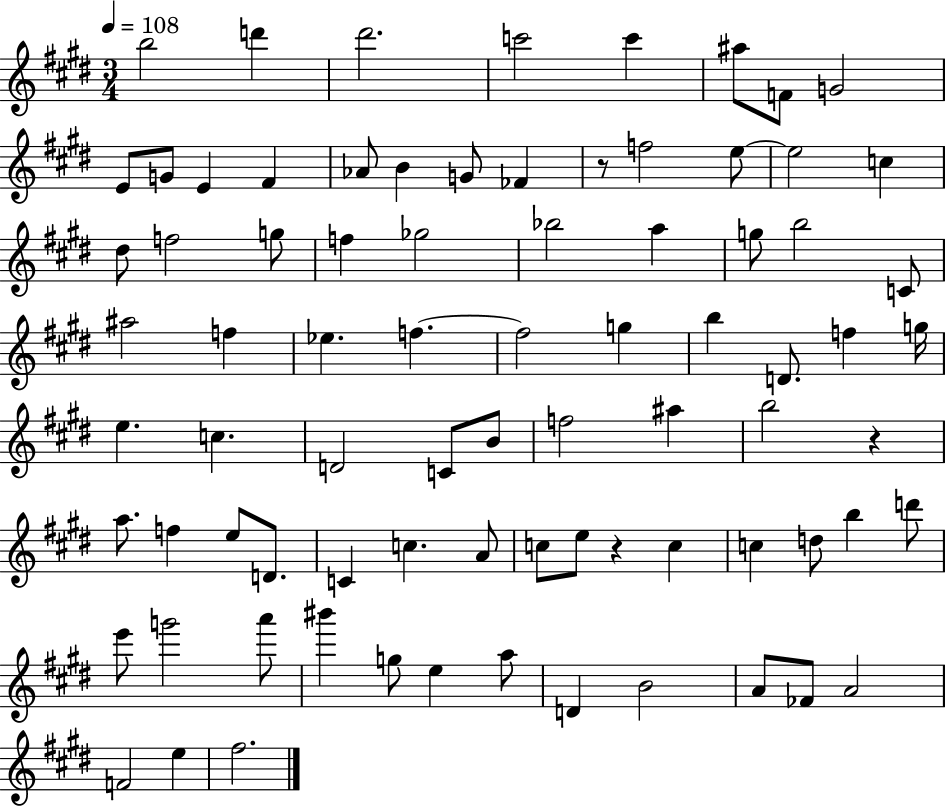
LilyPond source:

{
  \clef treble
  \numericTimeSignature
  \time 3/4
  \key e \major
  \tempo 4 = 108
  b''2 d'''4 | dis'''2. | c'''2 c'''4 | ais''8 f'8 g'2 | \break e'8 g'8 e'4 fis'4 | aes'8 b'4 g'8 fes'4 | r8 f''2 e''8~ | e''2 c''4 | \break dis''8 f''2 g''8 | f''4 ges''2 | bes''2 a''4 | g''8 b''2 c'8 | \break ais''2 f''4 | ees''4. f''4.~ | f''2 g''4 | b''4 d'8. f''4 g''16 | \break e''4. c''4. | d'2 c'8 b'8 | f''2 ais''4 | b''2 r4 | \break a''8. f''4 e''8 d'8. | c'4 c''4. a'8 | c''8 e''8 r4 c''4 | c''4 d''8 b''4 d'''8 | \break e'''8 g'''2 a'''8 | bis'''4 g''8 e''4 a''8 | d'4 b'2 | a'8 fes'8 a'2 | \break f'2 e''4 | fis''2. | \bar "|."
}